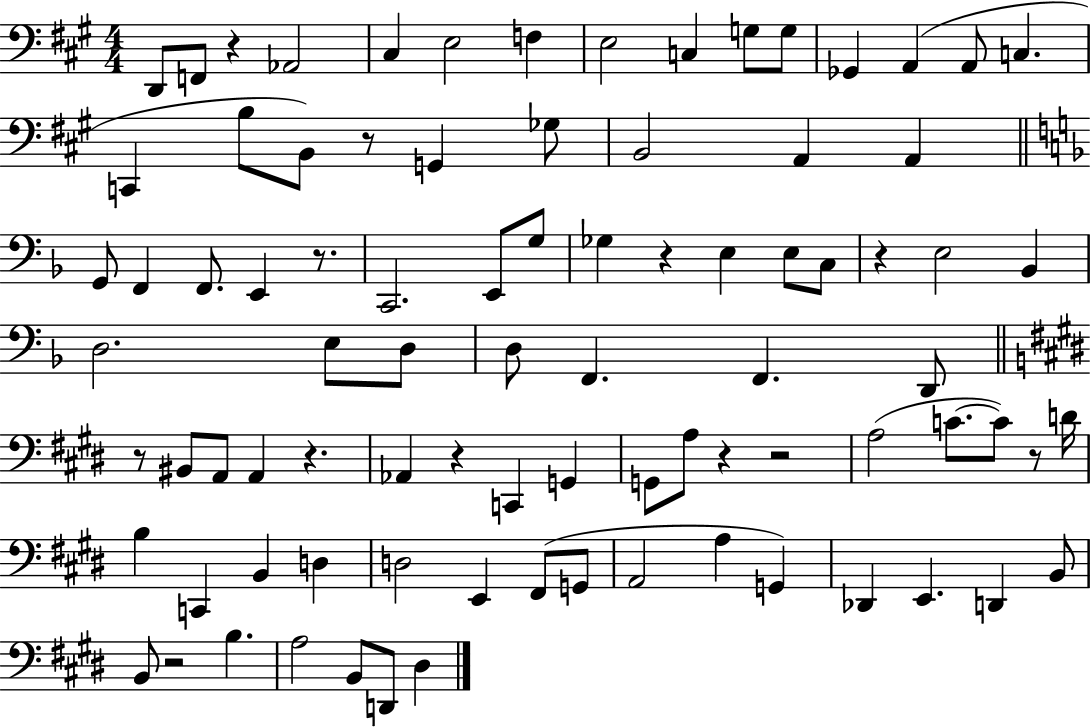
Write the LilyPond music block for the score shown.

{
  \clef bass
  \numericTimeSignature
  \time 4/4
  \key a \major
  d,8 f,8 r4 aes,2 | cis4 e2 f4 | e2 c4 g8 g8 | ges,4 a,4( a,8 c4. | \break c,4 b8 b,8) r8 g,4 ges8 | b,2 a,4 a,4 | \bar "||" \break \key f \major g,8 f,4 f,8. e,4 r8. | c,2. e,8 g8 | ges4 r4 e4 e8 c8 | r4 e2 bes,4 | \break d2. e8 d8 | d8 f,4. f,4. d,8 | \bar "||" \break \key e \major r8 bis,8 a,8 a,4 r4. | aes,4 r4 c,4 g,4 | g,8 a8 r4 r2 | a2( c'8.~ c'8) r8 d'16 | \break b4 c,4 b,4 d4 | d2 e,4 fis,8( g,8 | a,2 a4 g,4) | des,4 e,4. d,4 b,8 | \break b,8 r2 b4. | a2 b,8 d,8 dis4 | \bar "|."
}